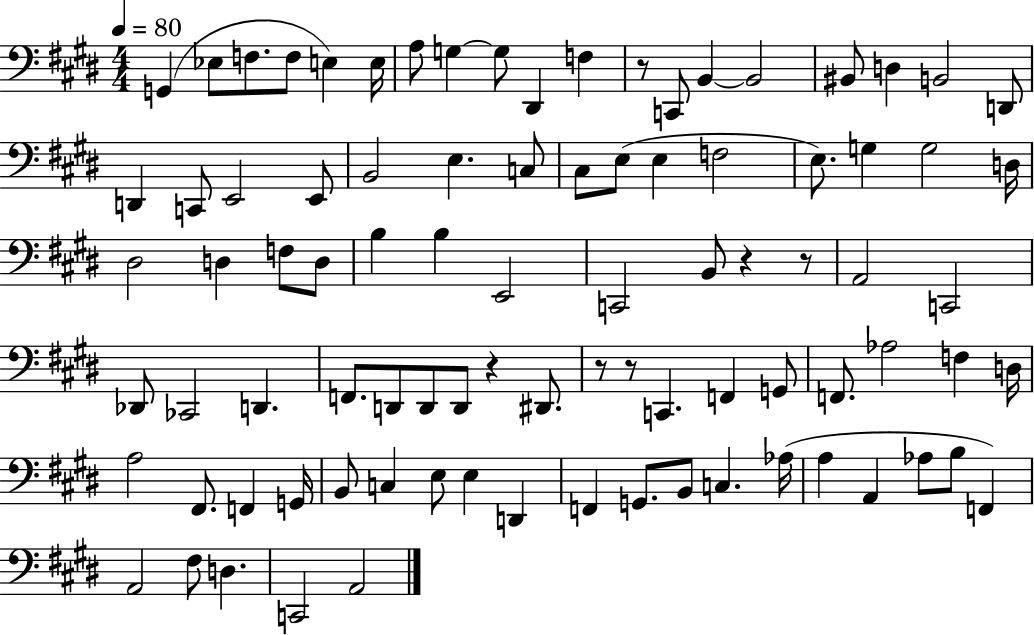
G2/q Eb3/e F3/e. F3/e E3/q E3/s A3/e G3/q G3/e D#2/q F3/q R/e C2/e B2/q B2/h B#2/e D3/q B2/h D2/e D2/q C2/e E2/h E2/e B2/h E3/q. C3/e C#3/e E3/e E3/q F3/h E3/e. G3/q G3/h D3/s D#3/h D3/q F3/e D3/e B3/q B3/q E2/h C2/h B2/e R/q R/e A2/h C2/h Db2/e Cb2/h D2/q. F2/e. D2/e D2/e D2/e R/q D#2/e. R/e R/e C2/q. F2/q G2/e F2/e. Ab3/h F3/q D3/s A3/h F#2/e. F2/q G2/s B2/e C3/q E3/e E3/q D2/q F2/q G2/e. B2/e C3/q. Ab3/s A3/q A2/q Ab3/e B3/e F2/q A2/h F#3/e D3/q. C2/h A2/h